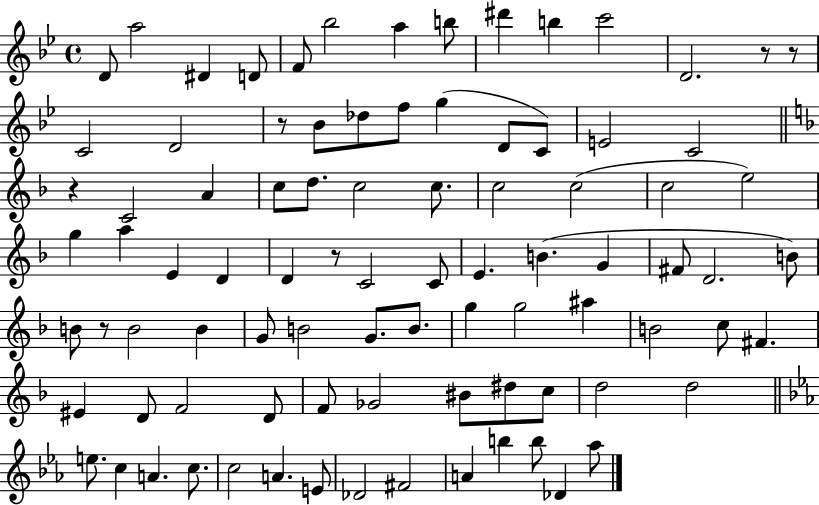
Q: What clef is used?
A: treble